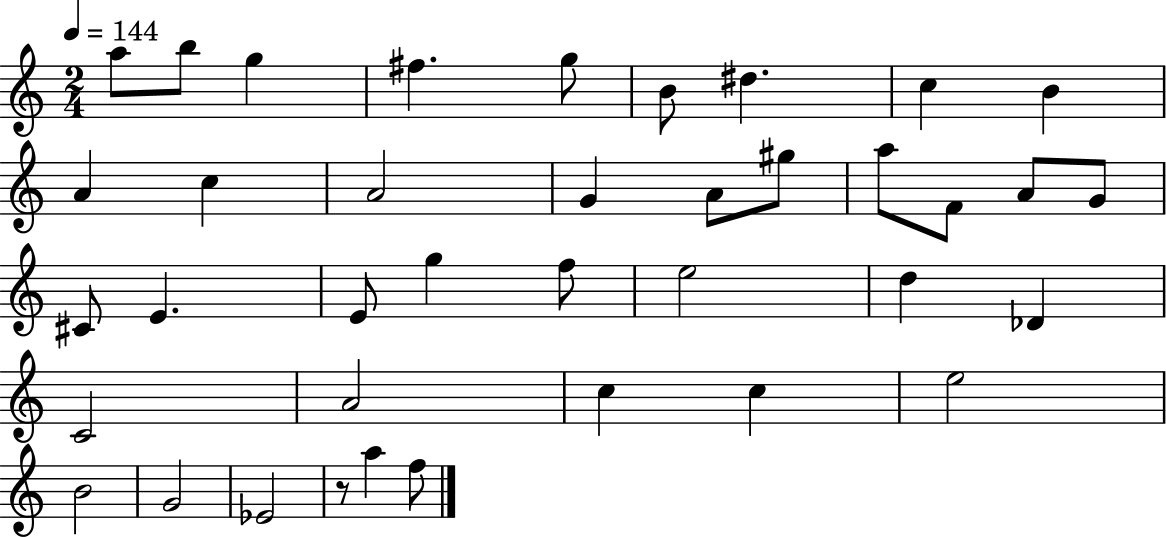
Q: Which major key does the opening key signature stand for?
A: C major